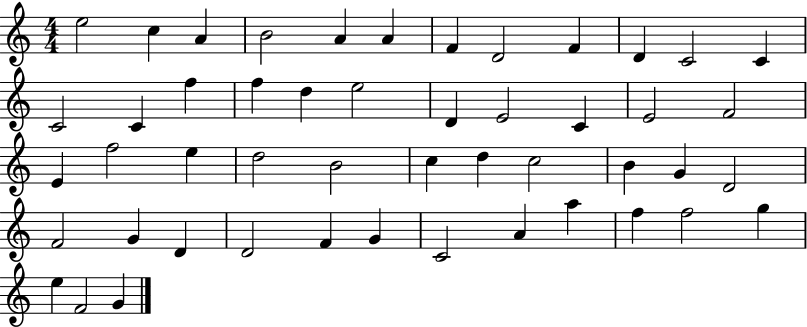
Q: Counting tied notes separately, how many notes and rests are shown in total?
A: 49